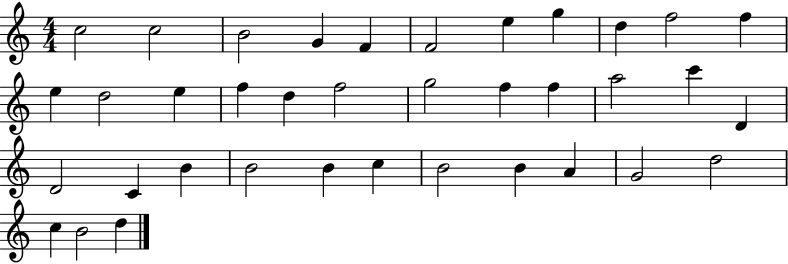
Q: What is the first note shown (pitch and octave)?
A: C5